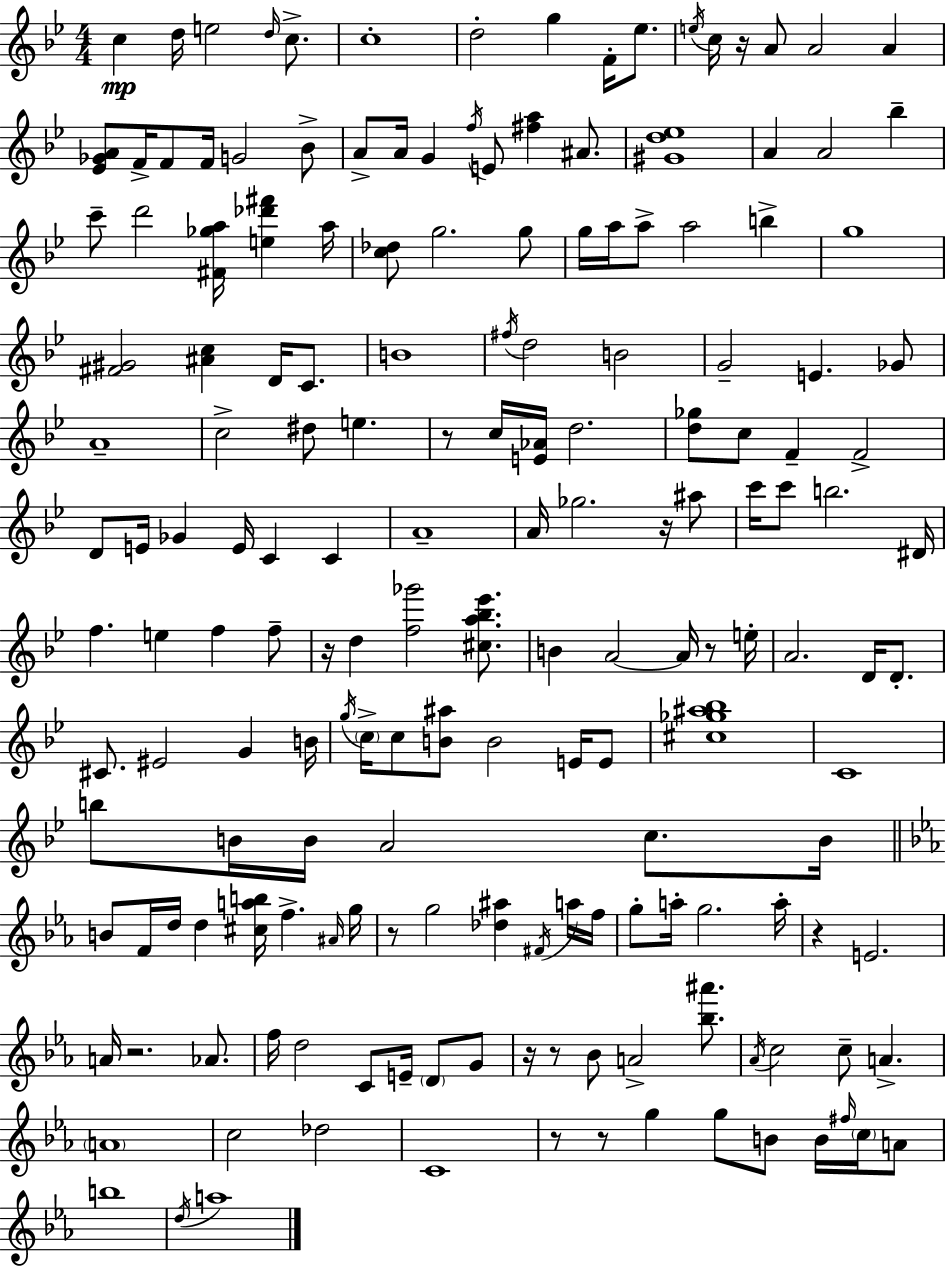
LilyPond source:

{
  \clef treble
  \numericTimeSignature
  \time 4/4
  \key bes \major
  c''4\mp d''16 e''2 \grace { d''16 } c''8.-> | c''1-. | d''2-. g''4 f'16-. ees''8. | \acciaccatura { e''16 } c''16 r16 a'8 a'2 a'4 | \break <ees' ges' a'>8 f'16-> f'8 f'16 g'2 bes'8-> | a'8-> a'16 g'4 \acciaccatura { f''16 } e'8 <fis'' a''>4 ais'8. | <gis' d'' ees''>1 | a'4 a'2 bes''4-- | \break c'''8-- d'''2 <fis' ges'' a''>16 <e'' des''' fis'''>4 a''16 | <c'' des''>8 g''2. g''8 | g''16 a''16 a''8-> a''2 b''4-> | g''1 | \break <fis' gis'>2 <ais' c''>4 d'16 c'8. | b'1 | \acciaccatura { fis''16 } d''2 b'2 | g'2-- e'4. ges'8 | \break a'1-- | c''2-> dis''8 e''4. | r8 c''16 <e' aes'>16 d''2. | <d'' ges''>8 c''8 f'4-- f'2-> | \break d'8 e'16 ges'4 e'16 c'4 c'4 | a'1-- | a'16 ges''2. r16 ais''8 | c'''16 c'''8 b''2. dis'16 | \break f''4. e''4 f''4 f''8-- | r16 d''4 <f'' ges'''>2 <cis'' a'' bes'' ees'''>8. | b'4 a'2~ a'16 r8 e''16-. | a'2. d'16 d'8.-. | \break cis'8. eis'2 g'4 b'16 | \acciaccatura { g''16 } \parenthesize c''16-> c''8 <b' ais''>8 b'2 e'16 e'8 | <cis'' ges'' ais'' bes''>1 | c'1 | \break b''8 b'16 b'16 a'2 c''8. b'16 | \bar "||" \break \key ees \major b'8 f'16 d''16 d''4 <cis'' a'' b''>16 f''4.-> \grace { ais'16 } g''16 | r8 g''2 <des'' ais''>4 \acciaccatura { fis'16 } a''16 f''16 | g''8-. a''16-. g''2. a''16-. | r4 e'2. | \break a'16 r2. aes'8. | f''16 d''2 c'8 e'16-- \parenthesize d'8 g'8 | r16 r8 bes'8 a'2-> <bes'' ais'''>8. | \acciaccatura { aes'16 } c''2 c''8-- a'4.-> | \break \parenthesize a'1 | c''2 des''2 | c'1 | r8 r8 g''4 g''8 b'8 b'16 \grace { fis''16 } \parenthesize c''16 a'8 | \break b''1 | \acciaccatura { d''16 } a''1 | \bar "|."
}